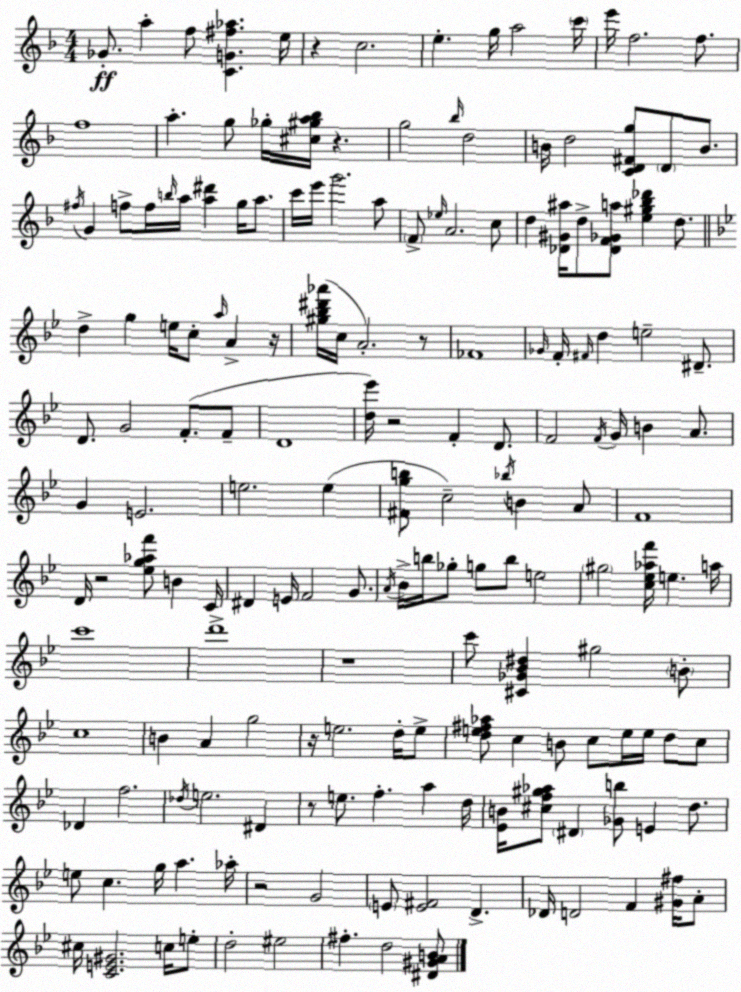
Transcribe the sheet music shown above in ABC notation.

X:1
T:
M:4/4
L:1/8
K:F
!ff!._G3/2 .a2 f [C=G^f_a]3 e/2 | z2 c6 | .e3 g/2 a4 c'/2 | e'/2 f6 f3/2 |
f8 | .a3 g ._g/2 [^c^gab]/2 z3 | g4 {b/2} d4 | =B/2 d4 [CD^Fg] D =B3/2 |
{/^f/2} G2 !accent!=f =f/2 {=b/2} a/2 [a^d']2 g/2 a3/2 | c'/2 e'/2 g'6 a | !accent!F {_e/2} A6 c | d2 [_D^G^a]/2 !accent!=d [_DF_G=a] [e^gb_d']2 =d3/2 ||
K:Gm
!accent!d2 g2 =e/2 .c {a/2} !accent!A2 z/2 | ([^gb^d'_a']/2 c/2 .=A6) z | _F8 | {_G/2} .F/2 {^F/2} d2 !tenuto!=e4 !tenuto!^D3/2 |
D3/2 G4 (.F3/2 !tenuto!F | D8 | [de']/2) z4 .F2 D3/2 | F4 {/F/2} G/2 =B2 A3/2 |
G2 =E6 | =e6 (=e2 | [^Fg=b] !tenuto!c4) {/_b/2} =B2 A | F8 |
D/2 z4 [eg_af'] =B2 C/2 | ^D2 =E/2 F4 G3/2 | {/A/2} !accent!B/2 =b/2 ._g =g =b =e4 | ^g4 [ce_af']/2 =e3 =a/2 |
c'8 | !accent!d'8 | z8 | c' [^C_GB^d]2 ^g4 .=B |
c8 | =B2 A2 g4 | z/2 =e6 .d/2 !accent!=e | [d=e^f_a] c2 =B c =e/2 =e/2 d c |
_D2 f6 | {/_d/2} =e6 ^D2 | z =e3/2 .f3 a2 d/2 | [E=B]/2 [^cf^g_a] ^D2 [_G=b] =E2 =d3/2 |
=e c3 g/2 a3 ._a/2 | z4 G4 | =E [=E^F]4 !accent!D3 | _D/2 =D4 F2 [^G^f]/2 .A |
^c/2 [=C=E^G]6 =c/2 .=e | .d4 ^e4 | .^f3 d4 [^D^GA=B] |]